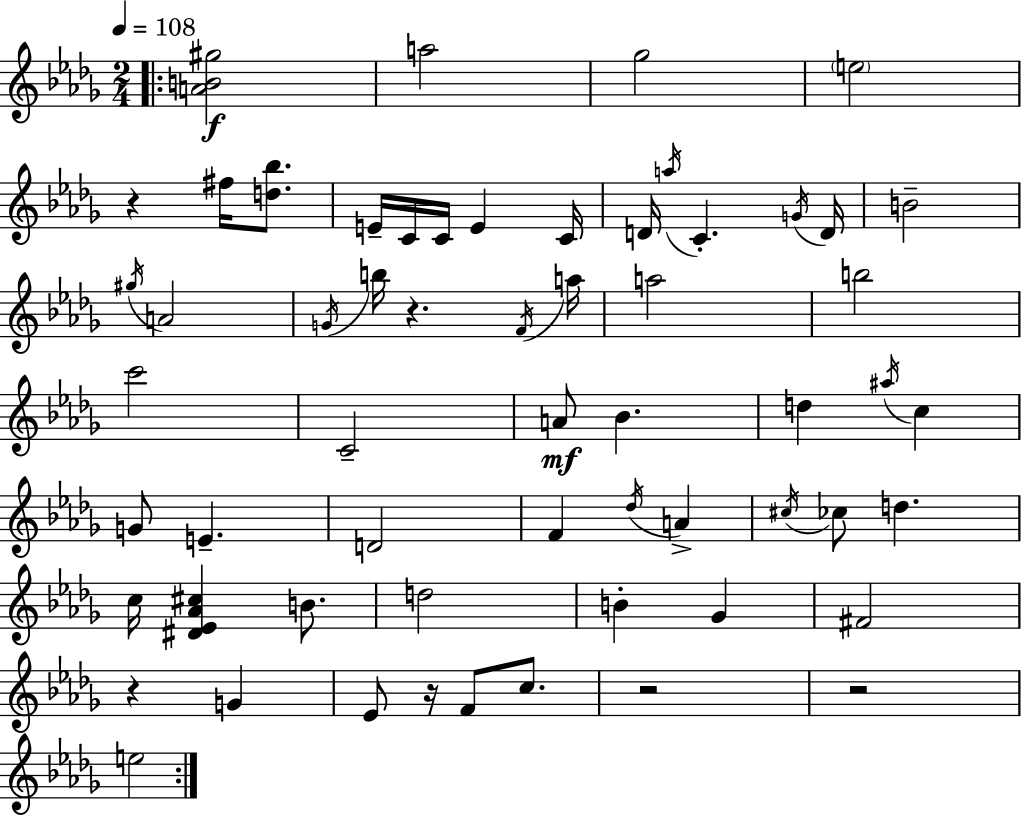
X:1
T:
M:2/4
L:1/8
Q:1/4=108
K:Bbm
|: !f![=A=B^g]4 | =a4 | g4 | =e4 |
z2 ^f/2 [=db]3/2 | !tenuto!=E/2 C/2 C/2 =E2 C/2 | =D/2 {/=a/2} .C3 {/=G/2} =D/2 | !tenuto!=B4 |
{/^g/2} =A4 | {/=G/2} =b/2 z3 {/F/2} =a/2 | =a4 | =b4 |
c'4 | !tenuto!C4 | !mf!=A B3 | =d2 {/^a/2} c2 |
=G !tenuto!=E3 | =D4 | F2 {/d/2} !accent!=A2 | {/^c/2} _c =d3 |
c/2 [^DEA^c]2 =B3/2 | =d4 | .=B2 G2 | ^F4 |
z2 =G2 | E z/2 F c3/2 | z4 | z4 |
=e4 :|